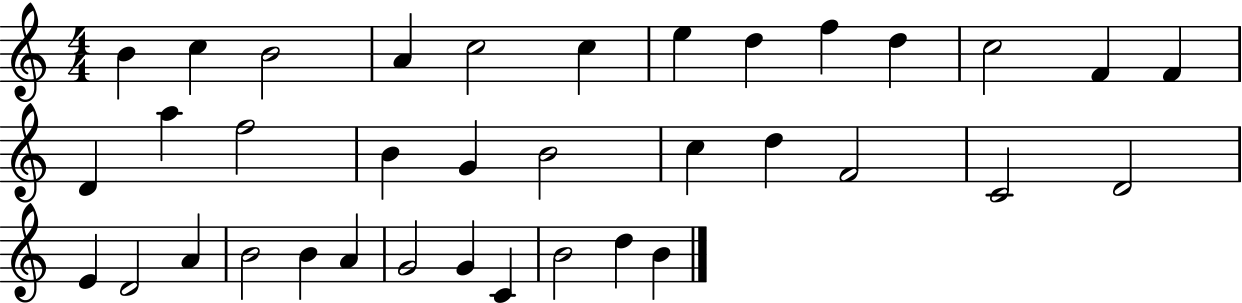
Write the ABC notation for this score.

X:1
T:
M:4/4
L:1/8
K:C
B2 c2 B4 | A2 c4 c2 | e2 d2 f2 d2 | c4 F2 F2 |
D2 a2 f4 | B2 G2 B4 | c2 d2 F4 | C4 D4 |
E2 D4 A2 | B4 B2 A2 | G4 G2 C2 | B4 d2 B2 |]